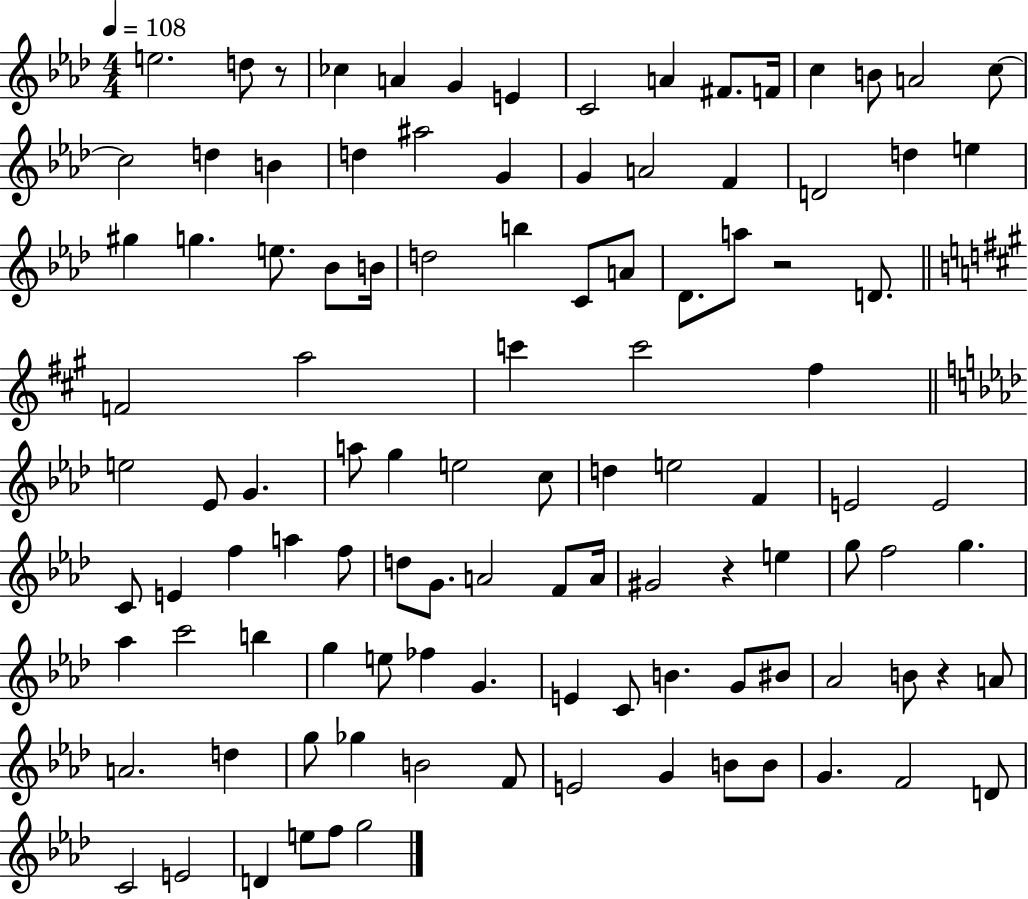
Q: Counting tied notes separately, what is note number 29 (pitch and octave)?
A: E5